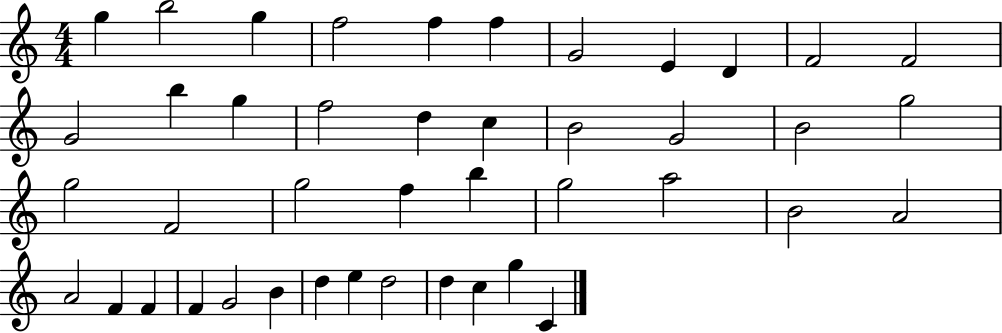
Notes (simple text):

G5/q B5/h G5/q F5/h F5/q F5/q G4/h E4/q D4/q F4/h F4/h G4/h B5/q G5/q F5/h D5/q C5/q B4/h G4/h B4/h G5/h G5/h F4/h G5/h F5/q B5/q G5/h A5/h B4/h A4/h A4/h F4/q F4/q F4/q G4/h B4/q D5/q E5/q D5/h D5/q C5/q G5/q C4/q